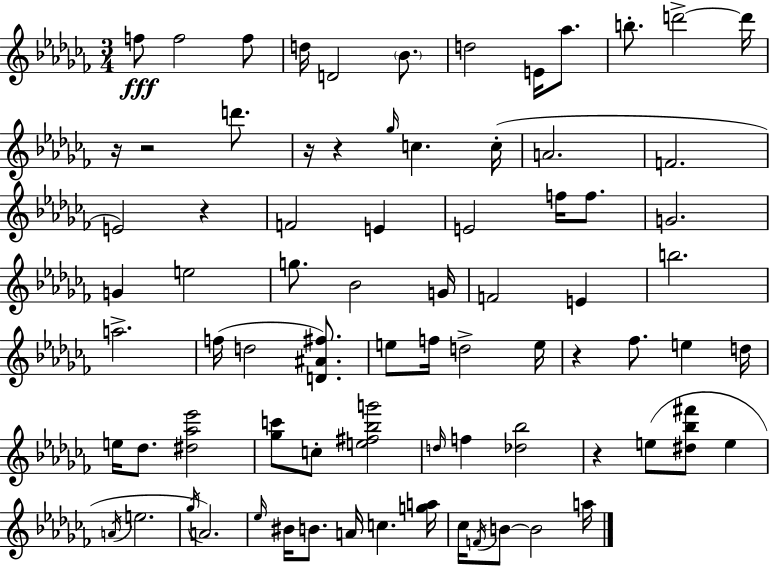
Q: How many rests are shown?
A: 7